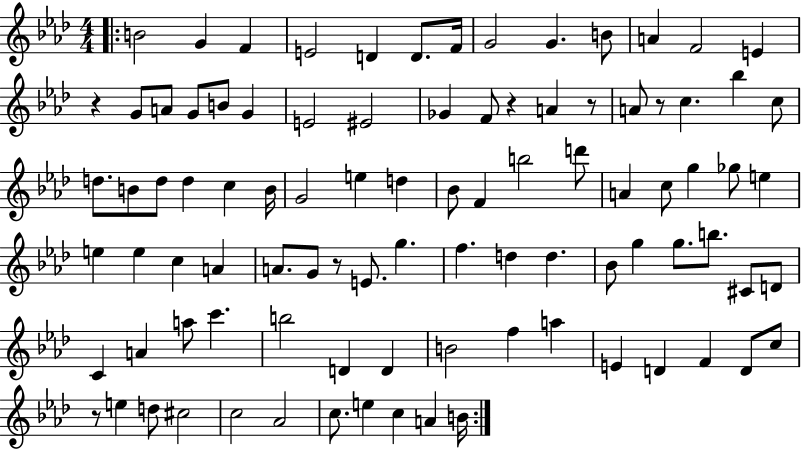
B4/h G4/q F4/q E4/h D4/q D4/e. F4/s G4/h G4/q. B4/e A4/q F4/h E4/q R/q G4/e A4/e G4/e B4/e G4/q E4/h E#4/h Gb4/q F4/e R/q A4/q R/e A4/e R/e C5/q. Bb5/q C5/e D5/e. B4/e D5/e D5/q C5/q B4/s G4/h E5/q D5/q Bb4/e F4/q B5/h D6/e A4/q C5/e G5/q Gb5/e E5/q E5/q E5/q C5/q A4/q A4/e. G4/e R/e E4/e. G5/q. F5/q. D5/q D5/q. Bb4/e G5/q G5/e. B5/e. C#4/e D4/e C4/q A4/q A5/e C6/q. B5/h D4/q D4/q B4/h F5/q A5/q E4/q D4/q F4/q D4/e C5/e R/e E5/q D5/e C#5/h C5/h Ab4/h C5/e. E5/q C5/q A4/q B4/s